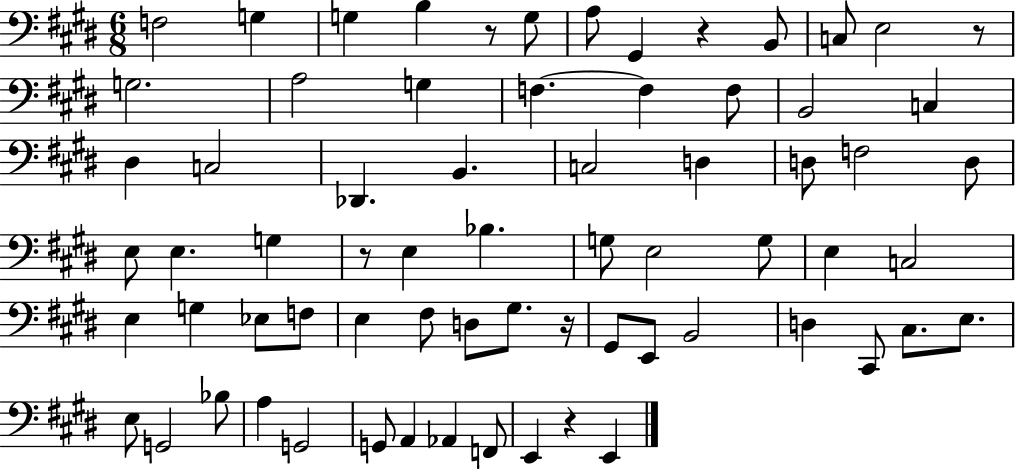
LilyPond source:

{
  \clef bass
  \numericTimeSignature
  \time 6/8
  \key e \major
  f2 g4 | g4 b4 r8 g8 | a8 gis,4 r4 b,8 | c8 e2 r8 | \break g2. | a2 g4 | f4.~ f4 f8 | b,2 c4 | \break dis4 c2 | des,4. b,4. | c2 d4 | d8 f2 d8 | \break e8 e4. g4 | r8 e4 bes4. | g8 e2 g8 | e4 c2 | \break e4 g4 ees8 f8 | e4 fis8 d8 gis8. r16 | gis,8 e,8 b,2 | d4 cis,8 cis8. e8. | \break e8 g,2 bes8 | a4 g,2 | g,8 a,4 aes,4 f,8 | e,4 r4 e,4 | \break \bar "|."
}